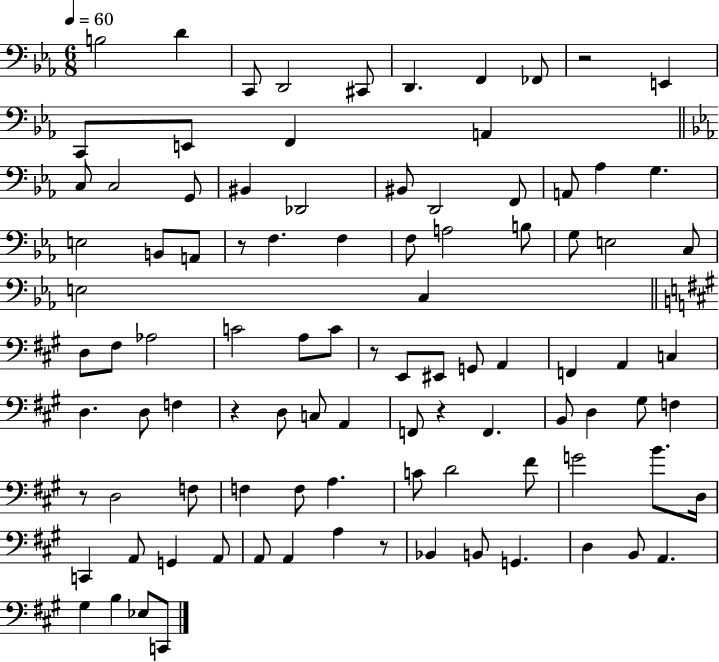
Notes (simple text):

B3/h D4/q C2/e D2/h C#2/e D2/q. F2/q Fb2/e R/h E2/q C2/e E2/e F2/q A2/q C3/e C3/h G2/e B#2/q Db2/h B#2/e D2/h F2/e A2/e Ab3/q G3/q. E3/h B2/e A2/e R/e F3/q. F3/q F3/e A3/h B3/e G3/e E3/h C3/e E3/h C3/q D3/e F#3/e Ab3/h C4/h A3/e C4/e R/e E2/e E#2/e G2/e A2/q F2/q A2/q C3/q D3/q. D3/e F3/q R/q D3/e C3/e A2/q F2/e R/q F2/q. B2/e D3/q G#3/e F3/q R/e D3/h F3/e F3/q F3/e A3/q. C4/e D4/h F#4/e G4/h B4/e. D3/s C2/q A2/e G2/q A2/e A2/e A2/q A3/q R/e Bb2/q B2/e G2/q. D3/q B2/e A2/q. G#3/q B3/q Eb3/e C2/e